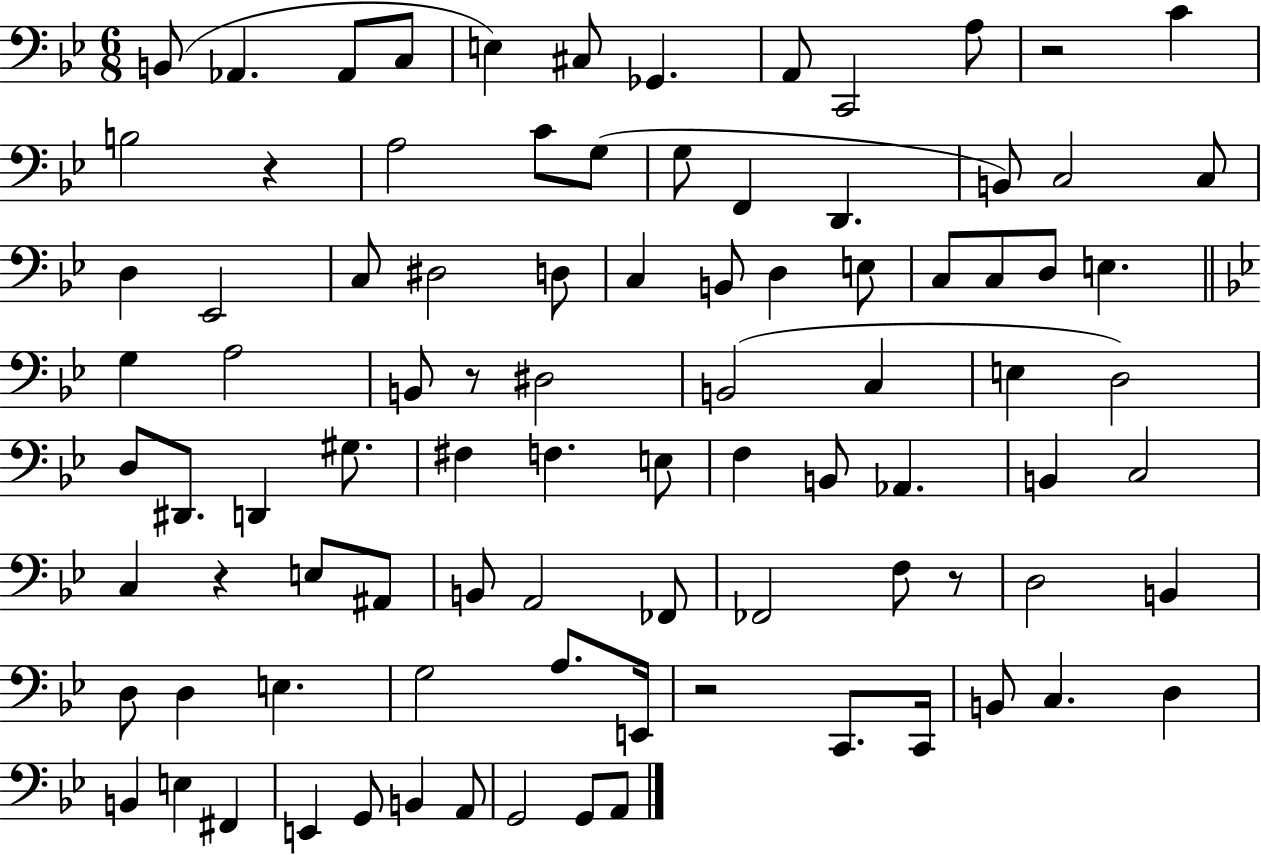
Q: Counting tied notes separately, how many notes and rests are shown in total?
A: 91